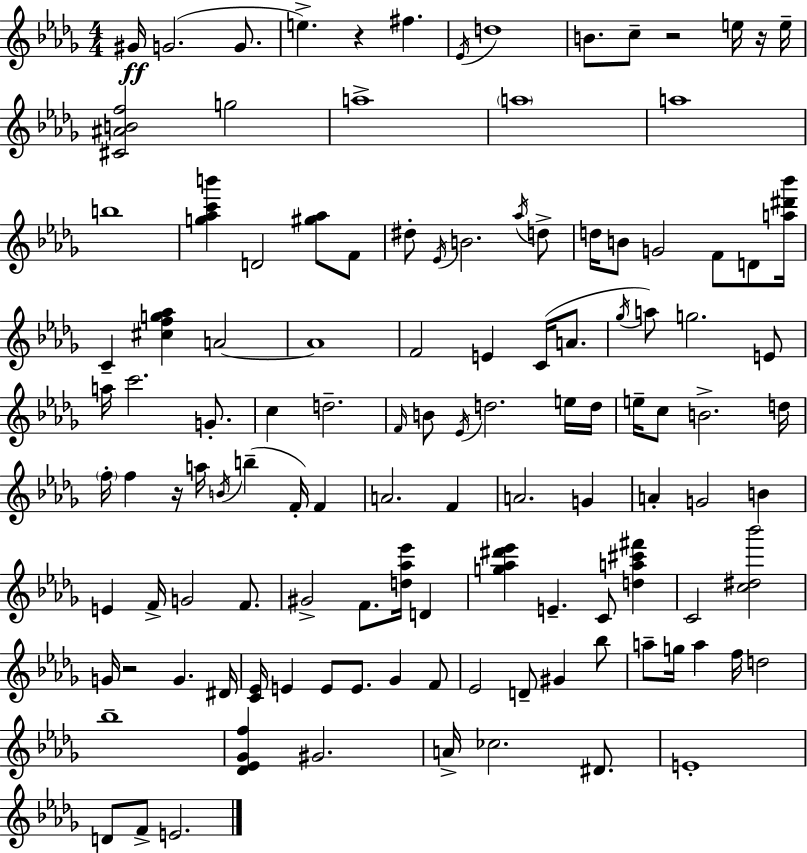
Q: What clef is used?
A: treble